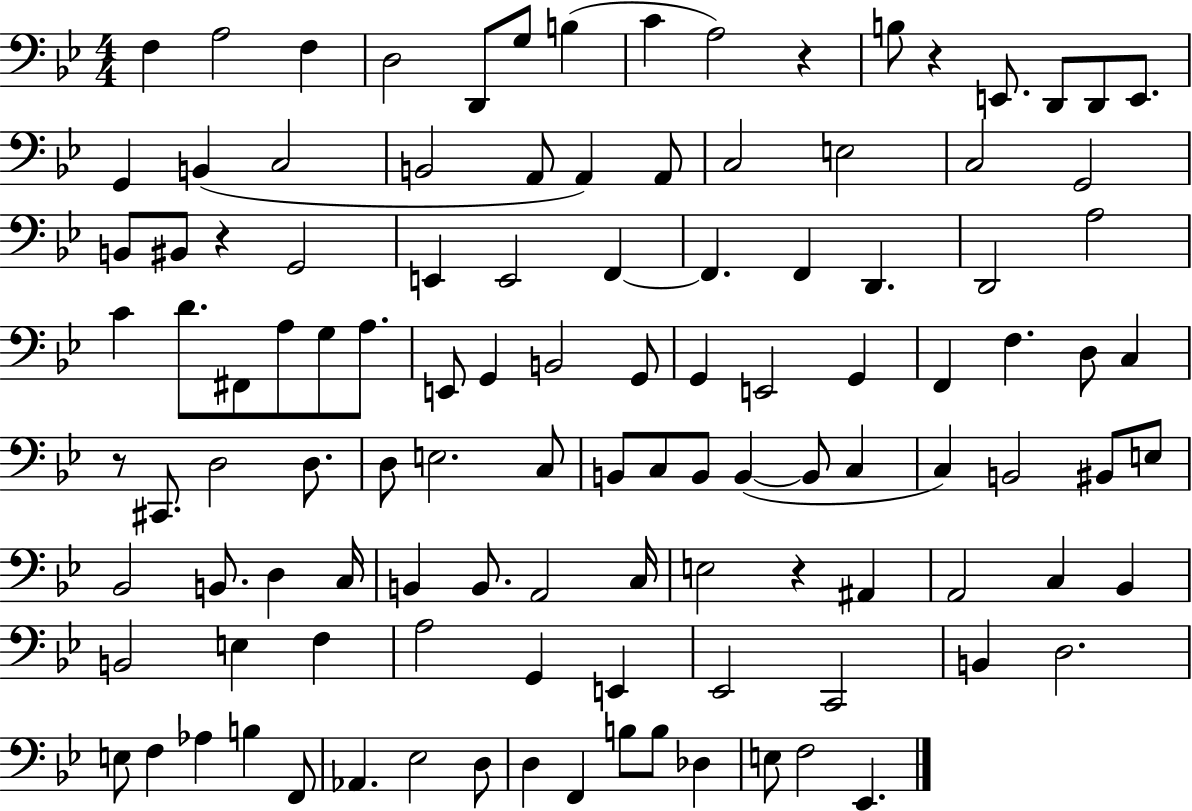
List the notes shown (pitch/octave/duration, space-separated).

F3/q A3/h F3/q D3/h D2/e G3/e B3/q C4/q A3/h R/q B3/e R/q E2/e. D2/e D2/e E2/e. G2/q B2/q C3/h B2/h A2/e A2/q A2/e C3/h E3/h C3/h G2/h B2/e B#2/e R/q G2/h E2/q E2/h F2/q F2/q. F2/q D2/q. D2/h A3/h C4/q D4/e. F#2/e A3/e G3/e A3/e. E2/e G2/q B2/h G2/e G2/q E2/h G2/q F2/q F3/q. D3/e C3/q R/e C#2/e. D3/h D3/e. D3/e E3/h. C3/e B2/e C3/e B2/e B2/q B2/e C3/q C3/q B2/h B#2/e E3/e Bb2/h B2/e. D3/q C3/s B2/q B2/e. A2/h C3/s E3/h R/q A#2/q A2/h C3/q Bb2/q B2/h E3/q F3/q A3/h G2/q E2/q Eb2/h C2/h B2/q D3/h. E3/e F3/q Ab3/q B3/q F2/e Ab2/q. Eb3/h D3/e D3/q F2/q B3/e B3/e Db3/q E3/e F3/h Eb2/q.